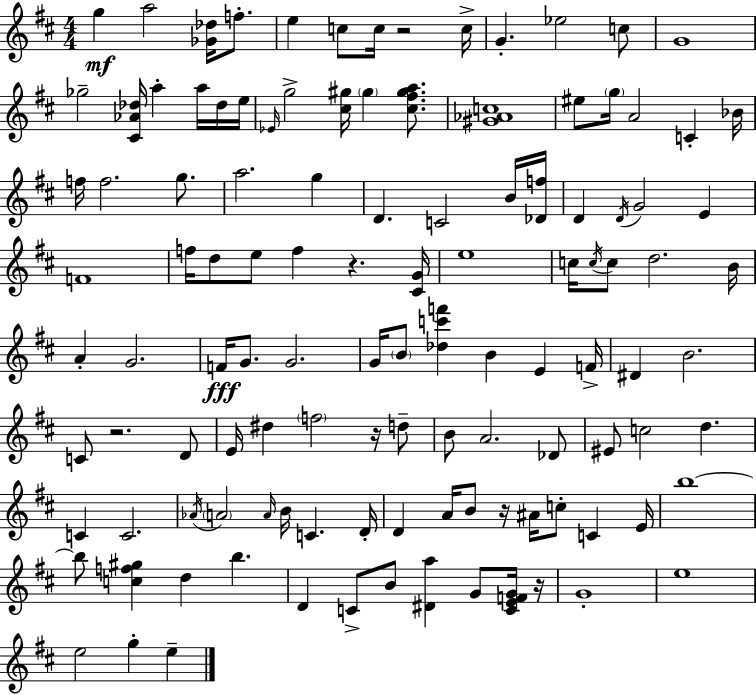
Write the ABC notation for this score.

X:1
T:
M:4/4
L:1/8
K:D
!mf!g2 a4 [_G_d]/2 .=f3/2 | e2 =c =c/2 z4 !accent!=c/2 | .G3 _e4 =c | G8 |
!tenuto!_g4 [C_A_d]/2 .=a2 =a/2 _d/2 e/2 | {_E/2} !accent!g4 [c^g]/2 ^g2 [cf^ga]3/2 | [^G_A=c]8 | ^e g/2 A4 .=C2 _B/2 |
=f/2 =f6 g3/2 | a6 g2 | D3 =C4 B/2 [_D=f]/2 | D2 {/D/2} G4 E2 |
=F8 | =f/2 d e =f2 z3 [CG]/2 | e8 | =c/2 {/=c/2} =c d6 B/2 |
.A2 G6 | !fff!=F/2 G3/2 G6 | G/2 B [_d=c'=f']2 B2 E2 !accent!=F/2 | ^D2 B6 |
=C z6 D | E/2 ^d2 =f4 z/2 !tenuto!=d | B A6 _D | ^E =c4 d3 |
=C2 =C6 | {/_A/2} =A4 {=A/2} B/2 =C3 .D/2 | D2 A/2 B z/2 ^A/2 .=c =C2 E/2 | b8- |
b [=c=f^g]2 d2 b3 | D2 !accent!=C B [^Da]2 G [=CE=FG]/2 z/2 | .G8 | e8 |
e4 .g2 !tenuto!e2 |]